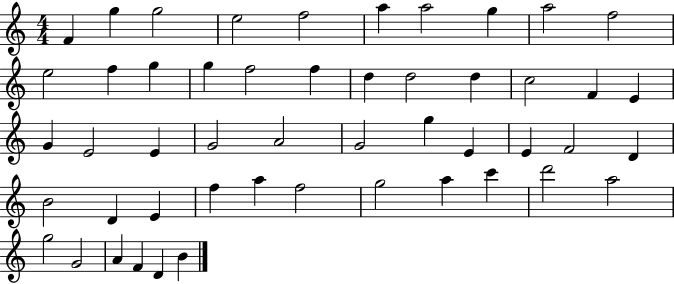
X:1
T:
M:4/4
L:1/8
K:C
F2 g2 g4 | e4 f4 | a2 a4 g2 | a4 f4 |
e4 f2 g2 | g2 f4 f2 | d2 d4 d2 | c4 F2 E2 |
G2 E4 E2 | G4 A4 | G4 g2 E2 | E2 F4 D2 |
B4 D2 E2 | f2 a2 f4 | g4 a2 c'2 | d'4 a4 |
g4 G4 | A2 F2 D2 B2 |]